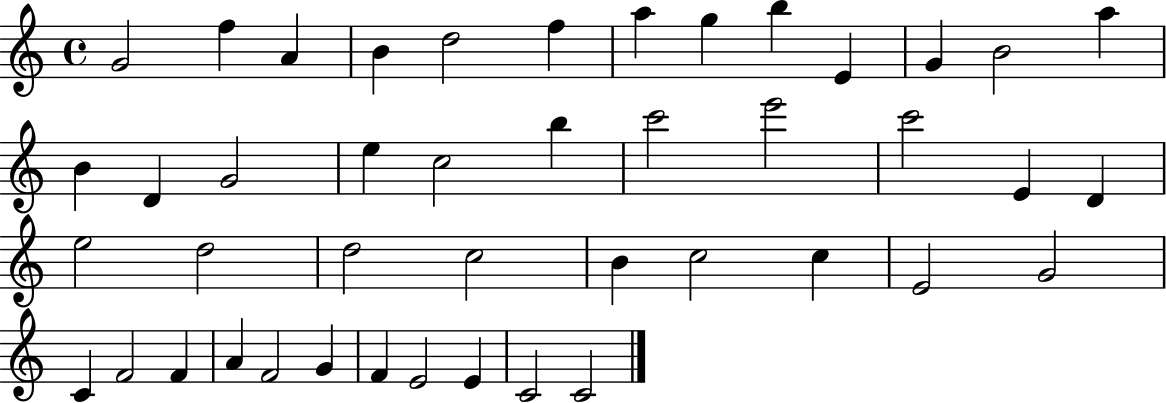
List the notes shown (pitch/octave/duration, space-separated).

G4/h F5/q A4/q B4/q D5/h F5/q A5/q G5/q B5/q E4/q G4/q B4/h A5/q B4/q D4/q G4/h E5/q C5/h B5/q C6/h E6/h C6/h E4/q D4/q E5/h D5/h D5/h C5/h B4/q C5/h C5/q E4/h G4/h C4/q F4/h F4/q A4/q F4/h G4/q F4/q E4/h E4/q C4/h C4/h